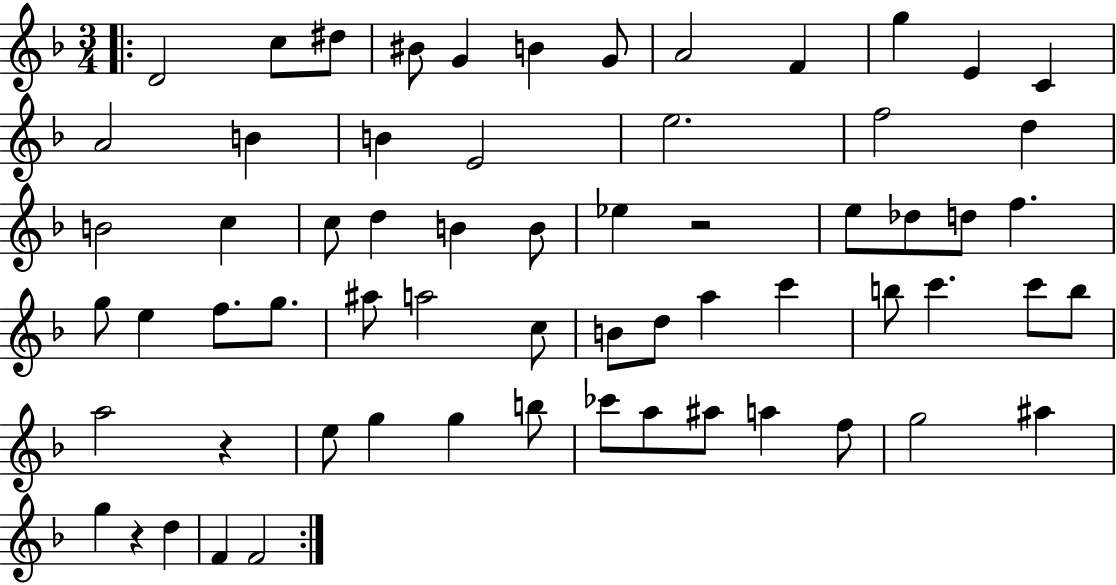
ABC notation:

X:1
T:
M:3/4
L:1/8
K:F
|: D4 c ^d | ^B G2 =B2 G | A4 F2 | g2 E2 C2 |
A4 =B2 | =B2 E4 | e6 | f4 d2 |
=B4 c2 | c d2 =B2 =B | _e2 z4 | e _d =d f3 |
g e2 f3/2 g3/2 | ^a =a4 c | =B d a2 c'2 | =b c'3 c' =b |
a4 z2 | e g2 g2 =b | _c' a ^a =a2 f | g4 ^a2 |
g2 z2 d2 | F2 F4 :|